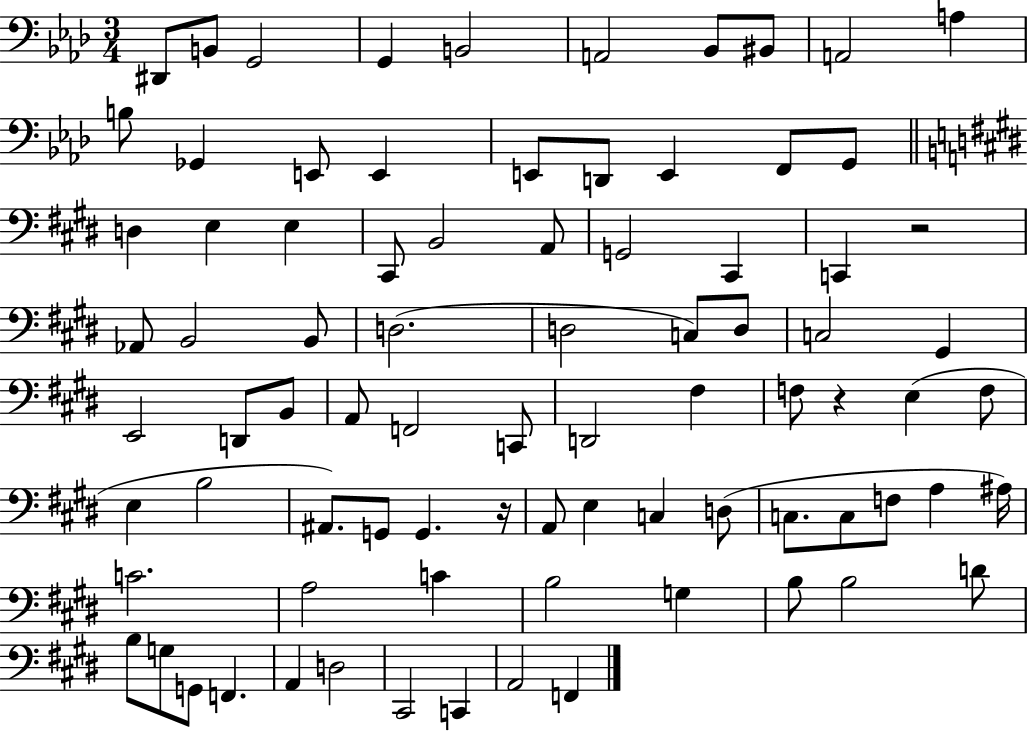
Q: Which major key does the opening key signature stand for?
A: Ab major